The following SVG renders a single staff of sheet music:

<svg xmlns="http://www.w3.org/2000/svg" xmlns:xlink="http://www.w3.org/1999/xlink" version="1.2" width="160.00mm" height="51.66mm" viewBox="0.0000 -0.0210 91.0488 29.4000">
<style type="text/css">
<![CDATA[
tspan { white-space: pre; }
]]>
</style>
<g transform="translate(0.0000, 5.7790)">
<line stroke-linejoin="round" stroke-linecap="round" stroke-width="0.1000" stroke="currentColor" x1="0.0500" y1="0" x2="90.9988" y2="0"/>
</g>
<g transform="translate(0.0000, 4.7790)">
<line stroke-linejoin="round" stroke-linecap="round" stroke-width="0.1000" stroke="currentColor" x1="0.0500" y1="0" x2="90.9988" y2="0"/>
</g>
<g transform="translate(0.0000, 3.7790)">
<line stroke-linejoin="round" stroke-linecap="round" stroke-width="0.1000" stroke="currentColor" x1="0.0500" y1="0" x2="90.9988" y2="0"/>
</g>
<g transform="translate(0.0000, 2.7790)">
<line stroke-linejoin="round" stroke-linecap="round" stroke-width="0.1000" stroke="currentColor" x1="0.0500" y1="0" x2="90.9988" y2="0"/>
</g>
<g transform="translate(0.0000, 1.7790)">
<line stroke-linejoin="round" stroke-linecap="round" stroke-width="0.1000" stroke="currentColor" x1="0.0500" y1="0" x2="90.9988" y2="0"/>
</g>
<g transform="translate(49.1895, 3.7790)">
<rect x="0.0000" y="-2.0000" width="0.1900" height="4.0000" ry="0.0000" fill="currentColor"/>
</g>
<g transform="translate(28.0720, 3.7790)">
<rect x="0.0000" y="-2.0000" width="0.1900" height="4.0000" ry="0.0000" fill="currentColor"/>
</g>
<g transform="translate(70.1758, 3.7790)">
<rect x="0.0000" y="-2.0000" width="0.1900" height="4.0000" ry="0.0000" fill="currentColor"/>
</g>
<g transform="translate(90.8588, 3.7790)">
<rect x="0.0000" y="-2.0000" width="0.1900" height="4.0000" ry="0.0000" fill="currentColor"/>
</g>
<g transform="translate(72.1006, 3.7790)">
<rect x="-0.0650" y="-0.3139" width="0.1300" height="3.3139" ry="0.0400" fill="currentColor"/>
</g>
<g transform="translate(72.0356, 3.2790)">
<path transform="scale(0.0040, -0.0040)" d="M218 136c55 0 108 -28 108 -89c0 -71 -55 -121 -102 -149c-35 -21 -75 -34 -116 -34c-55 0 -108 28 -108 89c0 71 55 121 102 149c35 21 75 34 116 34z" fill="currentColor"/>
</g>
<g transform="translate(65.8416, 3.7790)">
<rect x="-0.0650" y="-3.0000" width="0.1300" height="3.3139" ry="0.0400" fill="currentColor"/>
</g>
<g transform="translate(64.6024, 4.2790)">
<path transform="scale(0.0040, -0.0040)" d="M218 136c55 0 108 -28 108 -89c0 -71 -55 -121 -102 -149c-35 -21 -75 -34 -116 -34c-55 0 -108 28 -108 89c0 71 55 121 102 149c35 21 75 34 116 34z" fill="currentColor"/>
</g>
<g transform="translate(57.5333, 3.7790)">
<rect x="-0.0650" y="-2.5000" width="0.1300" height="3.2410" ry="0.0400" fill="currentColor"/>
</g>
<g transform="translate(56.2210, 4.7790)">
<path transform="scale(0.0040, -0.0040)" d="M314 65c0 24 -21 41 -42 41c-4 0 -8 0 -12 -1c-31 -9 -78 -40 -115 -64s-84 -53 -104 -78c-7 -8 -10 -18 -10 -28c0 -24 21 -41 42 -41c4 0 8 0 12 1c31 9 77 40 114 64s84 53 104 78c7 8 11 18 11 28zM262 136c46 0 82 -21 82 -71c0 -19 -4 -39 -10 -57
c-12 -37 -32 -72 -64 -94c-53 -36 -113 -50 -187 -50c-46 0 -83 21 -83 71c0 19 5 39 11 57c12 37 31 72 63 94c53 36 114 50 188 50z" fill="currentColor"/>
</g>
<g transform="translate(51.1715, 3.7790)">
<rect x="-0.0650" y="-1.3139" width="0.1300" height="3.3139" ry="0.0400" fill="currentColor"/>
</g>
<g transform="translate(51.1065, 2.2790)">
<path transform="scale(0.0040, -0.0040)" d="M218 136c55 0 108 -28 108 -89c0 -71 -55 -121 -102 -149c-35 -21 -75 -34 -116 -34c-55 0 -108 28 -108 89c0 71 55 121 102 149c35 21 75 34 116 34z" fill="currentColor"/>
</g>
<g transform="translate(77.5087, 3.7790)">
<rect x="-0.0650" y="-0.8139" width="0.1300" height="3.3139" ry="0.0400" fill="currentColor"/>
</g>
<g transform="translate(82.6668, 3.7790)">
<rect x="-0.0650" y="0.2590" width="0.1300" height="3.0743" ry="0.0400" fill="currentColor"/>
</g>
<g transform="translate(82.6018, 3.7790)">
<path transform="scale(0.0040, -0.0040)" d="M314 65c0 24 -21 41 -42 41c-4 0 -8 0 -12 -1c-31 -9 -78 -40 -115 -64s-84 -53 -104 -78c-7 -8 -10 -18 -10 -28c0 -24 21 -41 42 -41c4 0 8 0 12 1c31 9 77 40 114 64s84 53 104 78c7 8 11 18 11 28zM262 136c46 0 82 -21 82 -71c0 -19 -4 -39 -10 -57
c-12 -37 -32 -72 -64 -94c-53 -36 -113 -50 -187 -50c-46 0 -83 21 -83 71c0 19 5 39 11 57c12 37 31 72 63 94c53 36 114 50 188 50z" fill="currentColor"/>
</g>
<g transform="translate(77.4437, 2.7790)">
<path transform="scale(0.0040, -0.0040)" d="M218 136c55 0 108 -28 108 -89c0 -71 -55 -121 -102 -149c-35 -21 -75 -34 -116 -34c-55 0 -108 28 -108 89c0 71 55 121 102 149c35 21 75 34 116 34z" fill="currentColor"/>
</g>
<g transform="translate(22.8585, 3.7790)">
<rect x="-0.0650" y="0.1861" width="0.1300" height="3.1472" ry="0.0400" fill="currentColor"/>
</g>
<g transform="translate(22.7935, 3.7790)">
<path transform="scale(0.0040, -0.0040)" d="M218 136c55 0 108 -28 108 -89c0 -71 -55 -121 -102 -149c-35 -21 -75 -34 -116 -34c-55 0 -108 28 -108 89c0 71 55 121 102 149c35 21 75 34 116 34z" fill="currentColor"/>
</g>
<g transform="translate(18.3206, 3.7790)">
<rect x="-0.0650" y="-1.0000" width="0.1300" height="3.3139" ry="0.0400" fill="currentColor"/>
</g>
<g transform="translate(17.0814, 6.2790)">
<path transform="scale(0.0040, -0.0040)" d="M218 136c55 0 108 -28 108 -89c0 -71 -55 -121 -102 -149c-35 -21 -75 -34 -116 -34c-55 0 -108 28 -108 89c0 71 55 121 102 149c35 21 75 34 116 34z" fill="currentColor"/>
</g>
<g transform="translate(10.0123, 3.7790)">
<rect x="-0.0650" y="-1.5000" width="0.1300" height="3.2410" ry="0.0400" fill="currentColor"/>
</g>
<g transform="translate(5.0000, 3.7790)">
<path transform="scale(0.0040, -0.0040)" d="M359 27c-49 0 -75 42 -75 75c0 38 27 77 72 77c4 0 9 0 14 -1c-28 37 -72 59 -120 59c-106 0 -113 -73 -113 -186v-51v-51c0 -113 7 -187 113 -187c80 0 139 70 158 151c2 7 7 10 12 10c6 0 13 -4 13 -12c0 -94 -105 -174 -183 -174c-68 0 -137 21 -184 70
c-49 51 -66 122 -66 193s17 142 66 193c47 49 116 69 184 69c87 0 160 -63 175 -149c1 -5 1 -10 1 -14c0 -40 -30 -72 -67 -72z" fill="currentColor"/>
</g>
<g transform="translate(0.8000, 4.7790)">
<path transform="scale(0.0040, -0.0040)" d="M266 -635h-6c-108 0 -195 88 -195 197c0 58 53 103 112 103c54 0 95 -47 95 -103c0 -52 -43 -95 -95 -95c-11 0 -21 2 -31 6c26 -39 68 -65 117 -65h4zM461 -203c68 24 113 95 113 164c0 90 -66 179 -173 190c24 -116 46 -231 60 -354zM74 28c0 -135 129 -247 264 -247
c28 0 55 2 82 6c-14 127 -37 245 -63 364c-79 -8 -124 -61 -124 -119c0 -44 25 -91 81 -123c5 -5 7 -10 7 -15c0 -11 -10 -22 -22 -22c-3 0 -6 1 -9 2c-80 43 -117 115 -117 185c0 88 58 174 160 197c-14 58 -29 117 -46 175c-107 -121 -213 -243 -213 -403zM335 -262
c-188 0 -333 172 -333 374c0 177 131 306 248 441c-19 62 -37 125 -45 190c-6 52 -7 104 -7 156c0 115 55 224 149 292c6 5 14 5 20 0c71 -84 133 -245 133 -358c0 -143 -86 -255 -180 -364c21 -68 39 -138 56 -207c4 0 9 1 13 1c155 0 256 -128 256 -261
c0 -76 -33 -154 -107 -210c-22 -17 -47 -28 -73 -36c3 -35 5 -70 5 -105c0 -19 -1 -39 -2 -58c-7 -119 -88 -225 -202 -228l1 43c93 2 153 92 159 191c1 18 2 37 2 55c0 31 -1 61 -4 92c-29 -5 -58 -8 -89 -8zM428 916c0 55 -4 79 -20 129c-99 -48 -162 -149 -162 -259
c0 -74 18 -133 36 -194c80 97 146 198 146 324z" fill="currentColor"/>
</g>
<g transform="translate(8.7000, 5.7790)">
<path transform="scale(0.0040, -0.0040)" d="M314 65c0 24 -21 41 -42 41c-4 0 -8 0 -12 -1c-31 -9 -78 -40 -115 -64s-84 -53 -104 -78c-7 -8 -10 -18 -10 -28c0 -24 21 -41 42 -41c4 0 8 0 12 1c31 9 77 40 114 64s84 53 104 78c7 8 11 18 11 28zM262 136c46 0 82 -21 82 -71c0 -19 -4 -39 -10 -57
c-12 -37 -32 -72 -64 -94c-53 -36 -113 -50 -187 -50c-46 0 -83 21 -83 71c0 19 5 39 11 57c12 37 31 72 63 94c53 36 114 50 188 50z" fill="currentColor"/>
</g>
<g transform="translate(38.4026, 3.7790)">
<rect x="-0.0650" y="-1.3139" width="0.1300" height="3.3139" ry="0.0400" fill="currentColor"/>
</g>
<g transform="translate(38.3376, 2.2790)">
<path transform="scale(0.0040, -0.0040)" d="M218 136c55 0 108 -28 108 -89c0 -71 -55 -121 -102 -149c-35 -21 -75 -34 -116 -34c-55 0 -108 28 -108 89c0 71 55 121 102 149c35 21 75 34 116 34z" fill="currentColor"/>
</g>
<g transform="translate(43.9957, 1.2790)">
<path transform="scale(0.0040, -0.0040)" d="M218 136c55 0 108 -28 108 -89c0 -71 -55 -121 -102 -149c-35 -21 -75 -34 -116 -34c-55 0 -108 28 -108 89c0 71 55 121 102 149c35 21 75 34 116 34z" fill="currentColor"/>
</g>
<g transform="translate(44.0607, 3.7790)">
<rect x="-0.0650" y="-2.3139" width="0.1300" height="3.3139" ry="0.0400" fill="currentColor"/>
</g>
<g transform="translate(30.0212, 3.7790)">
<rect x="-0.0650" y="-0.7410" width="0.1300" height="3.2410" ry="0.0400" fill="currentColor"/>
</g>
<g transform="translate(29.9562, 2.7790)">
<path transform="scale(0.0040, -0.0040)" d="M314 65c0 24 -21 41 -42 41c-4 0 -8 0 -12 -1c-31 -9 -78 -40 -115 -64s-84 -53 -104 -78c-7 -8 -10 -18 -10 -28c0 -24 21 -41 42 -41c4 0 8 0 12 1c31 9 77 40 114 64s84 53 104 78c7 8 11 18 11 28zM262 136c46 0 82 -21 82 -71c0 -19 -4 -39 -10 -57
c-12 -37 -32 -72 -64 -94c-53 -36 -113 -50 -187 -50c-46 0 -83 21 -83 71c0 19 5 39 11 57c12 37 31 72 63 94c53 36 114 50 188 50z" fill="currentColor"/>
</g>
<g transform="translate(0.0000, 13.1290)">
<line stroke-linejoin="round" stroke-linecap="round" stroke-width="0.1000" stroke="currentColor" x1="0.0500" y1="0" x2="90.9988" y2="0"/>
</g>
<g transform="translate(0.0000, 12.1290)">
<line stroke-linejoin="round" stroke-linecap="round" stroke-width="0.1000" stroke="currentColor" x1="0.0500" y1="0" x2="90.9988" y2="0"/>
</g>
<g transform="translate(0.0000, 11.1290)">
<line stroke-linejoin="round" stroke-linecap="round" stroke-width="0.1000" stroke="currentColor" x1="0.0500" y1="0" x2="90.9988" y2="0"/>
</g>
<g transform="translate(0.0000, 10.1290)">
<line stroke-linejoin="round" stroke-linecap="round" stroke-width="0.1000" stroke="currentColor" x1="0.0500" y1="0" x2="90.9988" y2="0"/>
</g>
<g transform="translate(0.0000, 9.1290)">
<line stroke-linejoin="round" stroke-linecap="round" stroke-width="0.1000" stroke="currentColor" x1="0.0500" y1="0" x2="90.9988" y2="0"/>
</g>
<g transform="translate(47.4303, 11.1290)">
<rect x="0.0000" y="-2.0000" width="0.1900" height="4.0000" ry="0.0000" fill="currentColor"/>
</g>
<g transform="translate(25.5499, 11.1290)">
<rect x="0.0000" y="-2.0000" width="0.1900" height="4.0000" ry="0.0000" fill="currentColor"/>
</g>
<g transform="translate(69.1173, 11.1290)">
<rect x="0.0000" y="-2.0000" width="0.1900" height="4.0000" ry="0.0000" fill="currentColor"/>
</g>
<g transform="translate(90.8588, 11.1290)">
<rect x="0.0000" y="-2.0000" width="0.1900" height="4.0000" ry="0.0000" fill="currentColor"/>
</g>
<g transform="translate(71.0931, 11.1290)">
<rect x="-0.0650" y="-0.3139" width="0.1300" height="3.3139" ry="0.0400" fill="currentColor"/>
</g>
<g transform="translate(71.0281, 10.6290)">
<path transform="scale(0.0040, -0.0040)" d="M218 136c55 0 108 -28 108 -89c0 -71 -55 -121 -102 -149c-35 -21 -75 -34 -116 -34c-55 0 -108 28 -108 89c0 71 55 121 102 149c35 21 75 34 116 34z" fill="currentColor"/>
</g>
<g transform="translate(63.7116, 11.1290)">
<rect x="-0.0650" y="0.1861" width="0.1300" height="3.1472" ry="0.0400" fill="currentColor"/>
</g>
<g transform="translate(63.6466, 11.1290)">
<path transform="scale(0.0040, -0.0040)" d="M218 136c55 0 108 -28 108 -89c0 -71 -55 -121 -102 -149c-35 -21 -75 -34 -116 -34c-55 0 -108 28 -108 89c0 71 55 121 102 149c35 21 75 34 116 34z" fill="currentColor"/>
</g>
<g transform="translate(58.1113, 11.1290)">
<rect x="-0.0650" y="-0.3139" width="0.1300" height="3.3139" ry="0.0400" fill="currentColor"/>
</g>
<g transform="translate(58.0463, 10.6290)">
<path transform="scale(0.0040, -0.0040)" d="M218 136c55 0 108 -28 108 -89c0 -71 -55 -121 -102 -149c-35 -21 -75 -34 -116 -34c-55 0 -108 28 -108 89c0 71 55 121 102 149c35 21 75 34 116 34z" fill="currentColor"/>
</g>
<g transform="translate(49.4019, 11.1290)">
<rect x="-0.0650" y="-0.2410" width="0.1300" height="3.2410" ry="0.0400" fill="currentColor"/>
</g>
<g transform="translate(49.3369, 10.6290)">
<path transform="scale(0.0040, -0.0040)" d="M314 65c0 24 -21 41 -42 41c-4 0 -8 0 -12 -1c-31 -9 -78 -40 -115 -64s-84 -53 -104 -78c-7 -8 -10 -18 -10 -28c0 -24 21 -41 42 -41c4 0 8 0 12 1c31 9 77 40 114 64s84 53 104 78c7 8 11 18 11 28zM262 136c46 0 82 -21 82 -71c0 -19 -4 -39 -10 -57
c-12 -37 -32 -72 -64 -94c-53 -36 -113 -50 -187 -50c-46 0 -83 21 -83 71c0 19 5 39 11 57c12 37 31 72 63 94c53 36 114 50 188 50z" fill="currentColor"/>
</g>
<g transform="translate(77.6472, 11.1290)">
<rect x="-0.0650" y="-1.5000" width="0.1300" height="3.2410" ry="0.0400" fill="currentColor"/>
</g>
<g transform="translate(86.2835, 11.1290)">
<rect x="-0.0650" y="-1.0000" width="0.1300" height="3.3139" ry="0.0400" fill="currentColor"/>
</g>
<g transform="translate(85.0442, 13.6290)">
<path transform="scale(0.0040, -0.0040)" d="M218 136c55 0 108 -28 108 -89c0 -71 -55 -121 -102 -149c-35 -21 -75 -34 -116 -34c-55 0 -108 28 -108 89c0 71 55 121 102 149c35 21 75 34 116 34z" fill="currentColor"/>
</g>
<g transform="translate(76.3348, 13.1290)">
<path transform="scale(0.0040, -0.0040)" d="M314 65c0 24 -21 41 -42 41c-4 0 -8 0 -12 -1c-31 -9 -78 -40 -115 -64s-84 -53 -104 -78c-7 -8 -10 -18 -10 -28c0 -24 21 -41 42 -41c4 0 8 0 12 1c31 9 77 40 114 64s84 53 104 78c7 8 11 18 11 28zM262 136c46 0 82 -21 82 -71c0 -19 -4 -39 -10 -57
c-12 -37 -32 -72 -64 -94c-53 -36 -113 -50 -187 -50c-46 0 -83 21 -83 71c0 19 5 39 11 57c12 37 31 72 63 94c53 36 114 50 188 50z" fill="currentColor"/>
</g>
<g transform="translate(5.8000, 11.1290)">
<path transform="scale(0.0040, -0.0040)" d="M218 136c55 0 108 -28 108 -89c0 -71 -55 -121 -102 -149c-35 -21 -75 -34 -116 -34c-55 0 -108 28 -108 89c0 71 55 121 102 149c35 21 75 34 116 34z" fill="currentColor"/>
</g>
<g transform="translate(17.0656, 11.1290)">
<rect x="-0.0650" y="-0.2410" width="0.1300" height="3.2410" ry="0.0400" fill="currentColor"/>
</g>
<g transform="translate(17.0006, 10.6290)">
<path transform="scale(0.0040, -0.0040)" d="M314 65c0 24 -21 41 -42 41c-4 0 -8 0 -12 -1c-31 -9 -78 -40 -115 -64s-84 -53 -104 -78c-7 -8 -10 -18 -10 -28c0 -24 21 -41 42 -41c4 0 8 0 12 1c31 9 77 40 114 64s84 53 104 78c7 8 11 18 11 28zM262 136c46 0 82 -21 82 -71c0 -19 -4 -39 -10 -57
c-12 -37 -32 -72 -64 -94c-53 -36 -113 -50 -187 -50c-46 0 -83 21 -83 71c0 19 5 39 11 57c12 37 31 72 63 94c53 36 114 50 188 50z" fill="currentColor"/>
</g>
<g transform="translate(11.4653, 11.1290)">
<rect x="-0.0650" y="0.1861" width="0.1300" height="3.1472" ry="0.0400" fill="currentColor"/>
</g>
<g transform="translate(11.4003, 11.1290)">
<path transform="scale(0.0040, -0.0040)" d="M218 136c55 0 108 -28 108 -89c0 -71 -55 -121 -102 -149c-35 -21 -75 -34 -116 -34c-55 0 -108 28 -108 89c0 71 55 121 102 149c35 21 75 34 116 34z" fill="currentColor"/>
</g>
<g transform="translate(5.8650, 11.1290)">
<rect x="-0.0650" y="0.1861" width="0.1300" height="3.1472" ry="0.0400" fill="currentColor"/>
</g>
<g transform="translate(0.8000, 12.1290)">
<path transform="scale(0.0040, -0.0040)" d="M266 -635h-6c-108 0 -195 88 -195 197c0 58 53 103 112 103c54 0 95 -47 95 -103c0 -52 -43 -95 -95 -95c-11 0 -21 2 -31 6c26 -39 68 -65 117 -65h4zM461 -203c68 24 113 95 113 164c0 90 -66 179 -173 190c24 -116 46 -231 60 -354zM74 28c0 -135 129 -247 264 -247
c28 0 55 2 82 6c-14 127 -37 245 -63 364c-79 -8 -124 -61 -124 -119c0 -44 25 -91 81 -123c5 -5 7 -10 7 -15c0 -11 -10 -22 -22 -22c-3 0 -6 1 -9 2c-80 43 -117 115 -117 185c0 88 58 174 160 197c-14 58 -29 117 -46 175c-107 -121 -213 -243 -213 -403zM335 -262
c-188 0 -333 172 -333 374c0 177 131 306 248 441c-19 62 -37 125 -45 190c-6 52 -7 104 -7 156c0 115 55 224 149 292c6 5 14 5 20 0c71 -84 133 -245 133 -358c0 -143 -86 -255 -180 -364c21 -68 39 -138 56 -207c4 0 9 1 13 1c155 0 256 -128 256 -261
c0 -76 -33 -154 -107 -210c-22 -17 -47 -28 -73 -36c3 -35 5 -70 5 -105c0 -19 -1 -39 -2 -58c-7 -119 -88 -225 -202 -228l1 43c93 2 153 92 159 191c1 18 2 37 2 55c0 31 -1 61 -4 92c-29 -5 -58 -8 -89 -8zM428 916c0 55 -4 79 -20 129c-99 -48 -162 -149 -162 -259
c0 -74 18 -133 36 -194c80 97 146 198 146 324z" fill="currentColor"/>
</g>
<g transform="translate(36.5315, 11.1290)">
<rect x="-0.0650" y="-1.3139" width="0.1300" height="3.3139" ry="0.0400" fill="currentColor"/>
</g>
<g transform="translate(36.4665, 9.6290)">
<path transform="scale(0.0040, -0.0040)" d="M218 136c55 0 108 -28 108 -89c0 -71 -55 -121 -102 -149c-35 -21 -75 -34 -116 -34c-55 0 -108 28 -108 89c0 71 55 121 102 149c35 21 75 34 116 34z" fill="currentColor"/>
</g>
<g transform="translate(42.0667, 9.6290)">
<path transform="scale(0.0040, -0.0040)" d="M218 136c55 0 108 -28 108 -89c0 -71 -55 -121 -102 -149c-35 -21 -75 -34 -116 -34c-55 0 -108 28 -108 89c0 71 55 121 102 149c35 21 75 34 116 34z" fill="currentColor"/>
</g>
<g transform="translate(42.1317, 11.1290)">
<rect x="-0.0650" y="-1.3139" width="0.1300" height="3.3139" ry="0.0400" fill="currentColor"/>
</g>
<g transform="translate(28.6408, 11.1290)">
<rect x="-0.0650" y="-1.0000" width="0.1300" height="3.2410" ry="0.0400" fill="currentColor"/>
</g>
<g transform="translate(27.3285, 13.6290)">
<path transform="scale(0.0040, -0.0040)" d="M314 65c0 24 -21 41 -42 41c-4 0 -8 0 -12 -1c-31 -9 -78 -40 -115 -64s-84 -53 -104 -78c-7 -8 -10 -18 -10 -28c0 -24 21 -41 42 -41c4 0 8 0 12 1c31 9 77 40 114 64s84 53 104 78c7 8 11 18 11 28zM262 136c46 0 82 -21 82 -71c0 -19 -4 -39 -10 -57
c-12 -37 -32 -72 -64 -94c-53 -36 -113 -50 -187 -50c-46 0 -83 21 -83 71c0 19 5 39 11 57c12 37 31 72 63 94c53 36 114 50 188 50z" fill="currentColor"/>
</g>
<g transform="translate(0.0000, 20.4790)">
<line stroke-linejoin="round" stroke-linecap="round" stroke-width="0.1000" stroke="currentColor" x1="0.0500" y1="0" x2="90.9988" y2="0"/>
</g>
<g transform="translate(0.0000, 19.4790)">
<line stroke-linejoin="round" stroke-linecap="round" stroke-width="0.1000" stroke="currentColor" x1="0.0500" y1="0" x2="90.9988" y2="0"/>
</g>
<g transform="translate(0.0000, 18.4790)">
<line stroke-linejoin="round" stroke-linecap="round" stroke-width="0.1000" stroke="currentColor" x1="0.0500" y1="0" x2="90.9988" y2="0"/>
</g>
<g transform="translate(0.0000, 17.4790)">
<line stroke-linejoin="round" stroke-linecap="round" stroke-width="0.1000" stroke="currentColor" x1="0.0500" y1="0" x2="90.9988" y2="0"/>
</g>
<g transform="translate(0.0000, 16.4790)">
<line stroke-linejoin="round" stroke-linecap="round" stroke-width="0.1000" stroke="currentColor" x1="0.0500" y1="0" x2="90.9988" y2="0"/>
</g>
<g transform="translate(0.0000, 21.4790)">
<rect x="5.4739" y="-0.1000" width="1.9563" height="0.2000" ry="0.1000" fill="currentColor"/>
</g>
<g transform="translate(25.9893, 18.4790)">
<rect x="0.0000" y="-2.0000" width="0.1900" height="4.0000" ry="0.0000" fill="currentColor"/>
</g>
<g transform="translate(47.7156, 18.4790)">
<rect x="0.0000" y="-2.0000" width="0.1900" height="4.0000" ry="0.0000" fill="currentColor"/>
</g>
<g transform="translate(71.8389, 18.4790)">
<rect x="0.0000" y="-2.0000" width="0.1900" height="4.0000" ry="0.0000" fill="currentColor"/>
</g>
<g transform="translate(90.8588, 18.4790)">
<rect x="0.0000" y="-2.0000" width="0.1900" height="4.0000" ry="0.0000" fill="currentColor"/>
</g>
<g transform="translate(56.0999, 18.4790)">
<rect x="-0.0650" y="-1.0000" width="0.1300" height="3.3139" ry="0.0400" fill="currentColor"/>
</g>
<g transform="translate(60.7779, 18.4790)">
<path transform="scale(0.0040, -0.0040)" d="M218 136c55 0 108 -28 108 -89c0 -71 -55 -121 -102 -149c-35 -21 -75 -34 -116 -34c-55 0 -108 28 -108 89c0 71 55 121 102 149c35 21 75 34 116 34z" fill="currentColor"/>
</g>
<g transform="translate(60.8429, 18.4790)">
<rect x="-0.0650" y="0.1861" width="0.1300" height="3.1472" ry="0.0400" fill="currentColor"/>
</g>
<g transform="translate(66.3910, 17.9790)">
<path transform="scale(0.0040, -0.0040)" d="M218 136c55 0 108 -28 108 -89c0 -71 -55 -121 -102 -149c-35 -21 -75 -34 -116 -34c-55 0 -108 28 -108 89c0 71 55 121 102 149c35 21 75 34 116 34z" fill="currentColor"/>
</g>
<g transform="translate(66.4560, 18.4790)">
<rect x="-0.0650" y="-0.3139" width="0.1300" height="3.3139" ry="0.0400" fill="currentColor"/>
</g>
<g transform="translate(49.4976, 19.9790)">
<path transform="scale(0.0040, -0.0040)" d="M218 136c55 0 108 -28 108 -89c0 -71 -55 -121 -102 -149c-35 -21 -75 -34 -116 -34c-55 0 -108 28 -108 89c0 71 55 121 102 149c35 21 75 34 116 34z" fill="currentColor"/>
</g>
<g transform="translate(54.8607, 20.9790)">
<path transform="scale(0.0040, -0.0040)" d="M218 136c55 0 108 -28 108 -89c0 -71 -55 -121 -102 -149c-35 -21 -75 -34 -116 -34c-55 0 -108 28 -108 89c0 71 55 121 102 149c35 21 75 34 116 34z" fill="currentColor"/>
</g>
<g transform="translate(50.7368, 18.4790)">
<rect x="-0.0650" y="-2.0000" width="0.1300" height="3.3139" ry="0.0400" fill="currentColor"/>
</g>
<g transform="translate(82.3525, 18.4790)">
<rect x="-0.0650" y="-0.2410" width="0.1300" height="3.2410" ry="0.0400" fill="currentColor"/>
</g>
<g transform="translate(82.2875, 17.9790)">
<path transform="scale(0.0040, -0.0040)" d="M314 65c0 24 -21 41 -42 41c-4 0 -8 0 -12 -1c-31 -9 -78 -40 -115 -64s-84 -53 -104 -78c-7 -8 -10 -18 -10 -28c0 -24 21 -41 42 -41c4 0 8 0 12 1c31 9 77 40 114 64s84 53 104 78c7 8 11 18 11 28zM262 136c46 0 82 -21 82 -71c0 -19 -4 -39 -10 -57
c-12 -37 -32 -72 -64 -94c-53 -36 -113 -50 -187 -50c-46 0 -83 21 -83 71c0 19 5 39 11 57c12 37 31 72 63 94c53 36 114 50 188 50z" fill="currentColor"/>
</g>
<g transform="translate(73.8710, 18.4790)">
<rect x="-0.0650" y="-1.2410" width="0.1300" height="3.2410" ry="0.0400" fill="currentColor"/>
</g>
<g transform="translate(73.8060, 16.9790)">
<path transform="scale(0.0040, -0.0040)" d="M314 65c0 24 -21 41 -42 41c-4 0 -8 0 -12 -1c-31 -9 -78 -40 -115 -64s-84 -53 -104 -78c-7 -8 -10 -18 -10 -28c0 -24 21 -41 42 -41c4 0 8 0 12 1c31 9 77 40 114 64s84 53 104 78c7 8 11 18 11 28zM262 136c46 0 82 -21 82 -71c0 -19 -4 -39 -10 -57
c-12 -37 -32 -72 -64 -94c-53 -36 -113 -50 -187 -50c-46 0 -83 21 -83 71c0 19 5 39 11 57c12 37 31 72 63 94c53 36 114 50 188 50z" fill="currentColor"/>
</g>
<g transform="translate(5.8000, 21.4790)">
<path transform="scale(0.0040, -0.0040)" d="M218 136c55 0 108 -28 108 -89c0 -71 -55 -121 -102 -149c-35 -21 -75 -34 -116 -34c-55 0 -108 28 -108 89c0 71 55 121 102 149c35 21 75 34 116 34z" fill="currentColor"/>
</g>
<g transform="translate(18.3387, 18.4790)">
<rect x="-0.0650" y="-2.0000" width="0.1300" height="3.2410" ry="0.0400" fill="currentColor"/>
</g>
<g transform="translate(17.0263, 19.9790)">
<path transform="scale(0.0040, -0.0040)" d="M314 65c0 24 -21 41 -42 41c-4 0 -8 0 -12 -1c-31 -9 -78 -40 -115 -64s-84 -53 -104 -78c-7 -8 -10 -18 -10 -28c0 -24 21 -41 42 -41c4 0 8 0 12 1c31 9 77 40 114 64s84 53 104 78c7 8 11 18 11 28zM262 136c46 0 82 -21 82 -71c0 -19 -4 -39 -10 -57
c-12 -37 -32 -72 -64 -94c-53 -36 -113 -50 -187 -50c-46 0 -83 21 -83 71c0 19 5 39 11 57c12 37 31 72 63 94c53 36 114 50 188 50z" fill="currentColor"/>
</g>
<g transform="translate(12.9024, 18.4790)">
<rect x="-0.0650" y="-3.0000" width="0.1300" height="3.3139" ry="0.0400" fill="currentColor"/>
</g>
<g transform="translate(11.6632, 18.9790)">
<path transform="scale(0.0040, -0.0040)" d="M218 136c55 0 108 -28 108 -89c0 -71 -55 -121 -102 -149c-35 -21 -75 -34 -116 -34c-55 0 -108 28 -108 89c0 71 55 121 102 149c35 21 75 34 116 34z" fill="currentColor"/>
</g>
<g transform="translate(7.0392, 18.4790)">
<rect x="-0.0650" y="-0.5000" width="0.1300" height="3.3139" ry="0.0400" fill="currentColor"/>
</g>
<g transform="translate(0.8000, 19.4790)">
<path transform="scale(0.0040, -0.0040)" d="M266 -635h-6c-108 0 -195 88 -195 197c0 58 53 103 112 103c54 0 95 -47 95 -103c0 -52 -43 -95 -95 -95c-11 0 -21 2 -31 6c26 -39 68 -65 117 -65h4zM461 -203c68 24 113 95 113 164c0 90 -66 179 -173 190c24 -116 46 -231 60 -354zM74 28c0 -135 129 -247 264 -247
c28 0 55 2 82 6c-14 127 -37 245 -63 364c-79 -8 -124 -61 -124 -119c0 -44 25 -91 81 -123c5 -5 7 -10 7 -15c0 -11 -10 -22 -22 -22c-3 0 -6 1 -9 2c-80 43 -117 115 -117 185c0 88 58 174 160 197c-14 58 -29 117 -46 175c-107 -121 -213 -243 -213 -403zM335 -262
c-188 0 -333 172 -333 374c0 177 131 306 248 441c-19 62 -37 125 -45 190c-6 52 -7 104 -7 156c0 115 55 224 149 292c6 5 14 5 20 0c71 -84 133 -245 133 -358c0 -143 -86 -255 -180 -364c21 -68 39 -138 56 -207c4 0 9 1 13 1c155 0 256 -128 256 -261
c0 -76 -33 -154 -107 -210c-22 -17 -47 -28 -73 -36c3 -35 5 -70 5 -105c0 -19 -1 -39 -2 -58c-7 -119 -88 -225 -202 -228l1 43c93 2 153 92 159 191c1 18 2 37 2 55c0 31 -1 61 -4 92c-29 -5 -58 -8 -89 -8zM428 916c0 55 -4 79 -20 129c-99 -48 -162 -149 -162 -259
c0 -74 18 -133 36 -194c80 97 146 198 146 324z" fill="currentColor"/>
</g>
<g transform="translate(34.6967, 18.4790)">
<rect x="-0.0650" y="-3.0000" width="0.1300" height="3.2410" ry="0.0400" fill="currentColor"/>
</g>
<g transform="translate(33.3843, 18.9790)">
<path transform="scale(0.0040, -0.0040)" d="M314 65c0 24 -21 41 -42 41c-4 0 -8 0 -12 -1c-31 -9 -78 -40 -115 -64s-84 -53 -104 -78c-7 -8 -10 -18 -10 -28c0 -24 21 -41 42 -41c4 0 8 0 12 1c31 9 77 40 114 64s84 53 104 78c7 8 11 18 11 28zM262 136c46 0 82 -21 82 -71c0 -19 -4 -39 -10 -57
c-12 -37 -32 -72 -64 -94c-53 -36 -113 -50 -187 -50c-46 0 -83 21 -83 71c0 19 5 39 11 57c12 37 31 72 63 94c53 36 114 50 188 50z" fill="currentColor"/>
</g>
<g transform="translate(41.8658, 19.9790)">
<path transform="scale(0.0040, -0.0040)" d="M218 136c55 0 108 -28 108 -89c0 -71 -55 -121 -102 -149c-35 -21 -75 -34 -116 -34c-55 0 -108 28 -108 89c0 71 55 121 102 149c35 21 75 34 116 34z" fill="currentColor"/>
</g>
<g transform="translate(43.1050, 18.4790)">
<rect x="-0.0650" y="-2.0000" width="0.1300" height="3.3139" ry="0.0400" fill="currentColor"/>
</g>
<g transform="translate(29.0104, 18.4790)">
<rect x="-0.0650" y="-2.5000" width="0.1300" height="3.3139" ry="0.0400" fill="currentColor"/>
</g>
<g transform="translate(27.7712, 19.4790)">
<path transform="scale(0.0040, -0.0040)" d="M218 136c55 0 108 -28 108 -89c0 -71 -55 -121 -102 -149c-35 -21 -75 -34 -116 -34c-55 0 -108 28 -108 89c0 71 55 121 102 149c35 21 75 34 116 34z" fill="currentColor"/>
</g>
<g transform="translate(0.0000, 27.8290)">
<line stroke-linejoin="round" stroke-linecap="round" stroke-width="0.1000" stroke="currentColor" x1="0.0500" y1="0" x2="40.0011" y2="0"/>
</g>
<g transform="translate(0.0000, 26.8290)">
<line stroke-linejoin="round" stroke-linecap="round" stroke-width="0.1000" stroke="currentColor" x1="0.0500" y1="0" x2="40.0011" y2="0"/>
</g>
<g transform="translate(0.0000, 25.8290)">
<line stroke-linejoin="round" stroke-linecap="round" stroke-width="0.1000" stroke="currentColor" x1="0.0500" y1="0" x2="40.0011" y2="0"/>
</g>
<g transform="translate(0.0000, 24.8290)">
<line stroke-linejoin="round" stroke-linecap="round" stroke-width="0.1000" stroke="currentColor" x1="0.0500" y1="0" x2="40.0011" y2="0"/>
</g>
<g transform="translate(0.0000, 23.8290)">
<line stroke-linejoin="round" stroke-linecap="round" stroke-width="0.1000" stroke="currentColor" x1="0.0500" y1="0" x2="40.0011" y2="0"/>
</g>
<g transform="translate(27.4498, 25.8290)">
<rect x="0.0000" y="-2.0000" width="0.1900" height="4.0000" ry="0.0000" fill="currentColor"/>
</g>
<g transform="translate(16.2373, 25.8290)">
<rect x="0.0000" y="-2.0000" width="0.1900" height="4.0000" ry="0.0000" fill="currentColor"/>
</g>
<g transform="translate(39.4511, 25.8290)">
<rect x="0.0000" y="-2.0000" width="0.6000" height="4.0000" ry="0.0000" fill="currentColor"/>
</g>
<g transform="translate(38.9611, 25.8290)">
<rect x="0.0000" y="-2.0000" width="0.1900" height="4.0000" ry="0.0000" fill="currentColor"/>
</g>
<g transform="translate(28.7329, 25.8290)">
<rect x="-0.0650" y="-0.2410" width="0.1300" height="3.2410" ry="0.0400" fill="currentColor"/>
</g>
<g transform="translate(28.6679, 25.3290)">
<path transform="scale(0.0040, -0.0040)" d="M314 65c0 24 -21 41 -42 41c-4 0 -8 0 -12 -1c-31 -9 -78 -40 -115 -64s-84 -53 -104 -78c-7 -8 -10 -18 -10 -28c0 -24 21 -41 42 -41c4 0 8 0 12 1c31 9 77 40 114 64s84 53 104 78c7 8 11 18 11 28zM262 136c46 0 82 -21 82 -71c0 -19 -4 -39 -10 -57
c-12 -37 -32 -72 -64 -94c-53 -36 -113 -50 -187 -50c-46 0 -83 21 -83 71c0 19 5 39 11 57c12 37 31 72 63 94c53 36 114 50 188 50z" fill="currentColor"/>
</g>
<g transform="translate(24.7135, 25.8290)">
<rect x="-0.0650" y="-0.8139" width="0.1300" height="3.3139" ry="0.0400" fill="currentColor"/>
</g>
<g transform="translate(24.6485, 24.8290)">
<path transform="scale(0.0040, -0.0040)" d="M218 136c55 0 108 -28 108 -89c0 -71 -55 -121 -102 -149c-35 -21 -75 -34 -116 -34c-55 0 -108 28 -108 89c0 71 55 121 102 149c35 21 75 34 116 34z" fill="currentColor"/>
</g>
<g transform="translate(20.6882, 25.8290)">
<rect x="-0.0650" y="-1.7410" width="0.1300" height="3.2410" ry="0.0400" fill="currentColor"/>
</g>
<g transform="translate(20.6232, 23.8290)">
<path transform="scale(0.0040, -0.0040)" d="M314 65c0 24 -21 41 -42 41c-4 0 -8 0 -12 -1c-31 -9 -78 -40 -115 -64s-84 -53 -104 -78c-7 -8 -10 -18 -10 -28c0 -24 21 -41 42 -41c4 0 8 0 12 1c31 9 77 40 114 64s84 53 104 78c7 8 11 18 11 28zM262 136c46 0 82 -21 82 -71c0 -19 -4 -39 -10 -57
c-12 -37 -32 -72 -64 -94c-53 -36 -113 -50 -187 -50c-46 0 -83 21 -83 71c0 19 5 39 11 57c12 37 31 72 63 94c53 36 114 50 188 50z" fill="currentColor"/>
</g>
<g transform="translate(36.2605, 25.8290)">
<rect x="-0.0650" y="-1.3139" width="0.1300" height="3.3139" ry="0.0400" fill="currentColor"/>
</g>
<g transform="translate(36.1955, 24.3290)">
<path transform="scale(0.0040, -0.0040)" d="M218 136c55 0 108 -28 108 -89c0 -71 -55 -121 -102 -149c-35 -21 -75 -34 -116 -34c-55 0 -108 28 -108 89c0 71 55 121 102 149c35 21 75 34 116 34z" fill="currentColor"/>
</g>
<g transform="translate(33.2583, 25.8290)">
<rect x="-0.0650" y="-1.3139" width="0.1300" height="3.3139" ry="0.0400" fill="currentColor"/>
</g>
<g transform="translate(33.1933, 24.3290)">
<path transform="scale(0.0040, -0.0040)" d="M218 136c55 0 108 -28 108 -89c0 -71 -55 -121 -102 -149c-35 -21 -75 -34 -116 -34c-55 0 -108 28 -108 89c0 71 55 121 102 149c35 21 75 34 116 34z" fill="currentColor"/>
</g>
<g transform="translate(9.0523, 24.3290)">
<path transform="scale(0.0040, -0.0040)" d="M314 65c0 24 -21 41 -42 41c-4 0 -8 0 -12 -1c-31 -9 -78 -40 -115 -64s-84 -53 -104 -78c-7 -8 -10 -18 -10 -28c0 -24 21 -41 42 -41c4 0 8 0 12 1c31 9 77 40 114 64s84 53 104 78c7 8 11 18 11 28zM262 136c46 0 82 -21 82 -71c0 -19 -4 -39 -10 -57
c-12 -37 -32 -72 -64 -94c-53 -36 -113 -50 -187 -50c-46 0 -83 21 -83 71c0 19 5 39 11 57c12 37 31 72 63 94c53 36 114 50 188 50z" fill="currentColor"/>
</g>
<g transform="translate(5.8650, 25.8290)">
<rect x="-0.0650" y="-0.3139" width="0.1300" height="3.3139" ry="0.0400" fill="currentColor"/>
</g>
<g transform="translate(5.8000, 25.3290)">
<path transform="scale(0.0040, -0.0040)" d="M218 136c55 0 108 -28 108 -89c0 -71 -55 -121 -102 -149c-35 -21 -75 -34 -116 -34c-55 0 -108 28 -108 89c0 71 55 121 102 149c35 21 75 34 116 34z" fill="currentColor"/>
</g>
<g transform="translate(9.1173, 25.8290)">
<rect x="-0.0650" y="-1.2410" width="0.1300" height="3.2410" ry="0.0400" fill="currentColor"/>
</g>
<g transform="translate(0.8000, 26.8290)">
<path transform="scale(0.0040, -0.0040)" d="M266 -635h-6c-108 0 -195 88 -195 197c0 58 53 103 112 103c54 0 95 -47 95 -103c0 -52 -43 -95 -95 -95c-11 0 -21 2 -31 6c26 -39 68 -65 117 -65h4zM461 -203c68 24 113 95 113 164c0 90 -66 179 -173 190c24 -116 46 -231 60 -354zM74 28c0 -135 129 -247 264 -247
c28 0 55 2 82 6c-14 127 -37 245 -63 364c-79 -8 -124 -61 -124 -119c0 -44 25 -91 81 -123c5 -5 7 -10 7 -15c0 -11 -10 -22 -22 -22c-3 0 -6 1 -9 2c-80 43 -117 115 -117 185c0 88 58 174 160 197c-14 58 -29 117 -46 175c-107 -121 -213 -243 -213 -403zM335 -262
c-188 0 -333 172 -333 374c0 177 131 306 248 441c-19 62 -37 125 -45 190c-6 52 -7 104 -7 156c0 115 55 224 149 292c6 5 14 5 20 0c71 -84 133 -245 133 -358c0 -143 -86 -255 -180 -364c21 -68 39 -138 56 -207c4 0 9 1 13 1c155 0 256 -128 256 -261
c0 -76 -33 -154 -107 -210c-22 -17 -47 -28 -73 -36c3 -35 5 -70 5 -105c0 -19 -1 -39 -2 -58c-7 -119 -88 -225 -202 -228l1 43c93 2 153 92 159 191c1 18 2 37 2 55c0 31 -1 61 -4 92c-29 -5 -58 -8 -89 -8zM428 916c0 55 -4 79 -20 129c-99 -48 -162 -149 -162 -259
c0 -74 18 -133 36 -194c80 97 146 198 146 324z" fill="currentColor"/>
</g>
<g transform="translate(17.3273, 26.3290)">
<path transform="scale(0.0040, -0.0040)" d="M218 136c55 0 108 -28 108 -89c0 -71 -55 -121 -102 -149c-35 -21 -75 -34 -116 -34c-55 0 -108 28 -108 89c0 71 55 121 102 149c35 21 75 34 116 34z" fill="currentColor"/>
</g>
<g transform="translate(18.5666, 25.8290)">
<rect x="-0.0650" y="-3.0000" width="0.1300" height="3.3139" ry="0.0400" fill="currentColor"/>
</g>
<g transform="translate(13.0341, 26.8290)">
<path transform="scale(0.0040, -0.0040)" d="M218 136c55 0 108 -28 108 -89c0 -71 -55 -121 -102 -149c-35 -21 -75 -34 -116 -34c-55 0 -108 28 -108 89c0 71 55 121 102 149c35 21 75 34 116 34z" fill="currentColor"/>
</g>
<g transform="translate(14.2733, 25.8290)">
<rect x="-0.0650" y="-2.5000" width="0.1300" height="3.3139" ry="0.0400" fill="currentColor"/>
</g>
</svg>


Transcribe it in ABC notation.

X:1
T:
M:C
L:1/8
K:C
E4 D2 B2 | d4 e2 g2 | e2 G4 A2 | c2 d2 B4 |
B2 B2 c4 | D4 e2 e2 | c4 c2 B2 | c2 E4 D2 |
C2 A2 F4 | G2 A4 F2 | F2 D2 B2 c2 | e4 c4 |
c2 e4 G2 | A2 f4 d2 | c4 e2 e2 |]